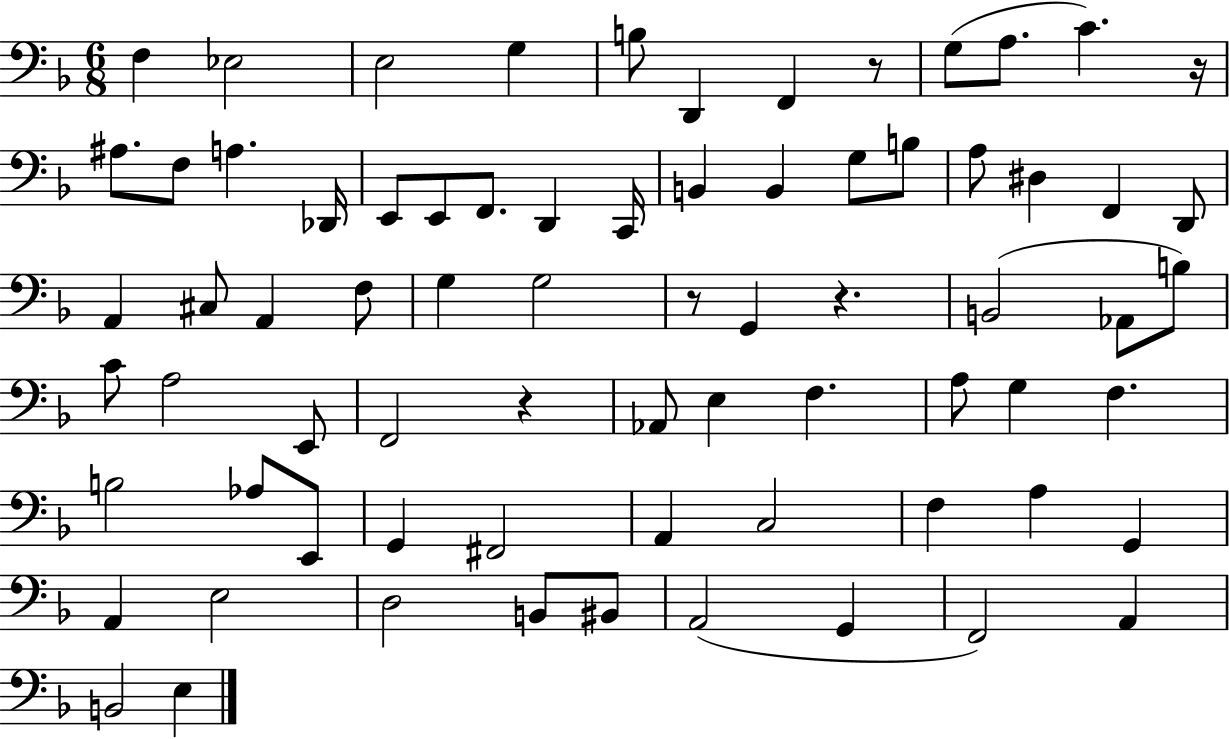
F3/q Eb3/h E3/h G3/q B3/e D2/q F2/q R/e G3/e A3/e. C4/q. R/s A#3/e. F3/e A3/q. Db2/s E2/e E2/e F2/e. D2/q C2/s B2/q B2/q G3/e B3/e A3/e D#3/q F2/q D2/e A2/q C#3/e A2/q F3/e G3/q G3/h R/e G2/q R/q. B2/h Ab2/e B3/e C4/e A3/h E2/e F2/h R/q Ab2/e E3/q F3/q. A3/e G3/q F3/q. B3/h Ab3/e E2/e G2/q F#2/h A2/q C3/h F3/q A3/q G2/q A2/q E3/h D3/h B2/e B#2/e A2/h G2/q F2/h A2/q B2/h E3/q